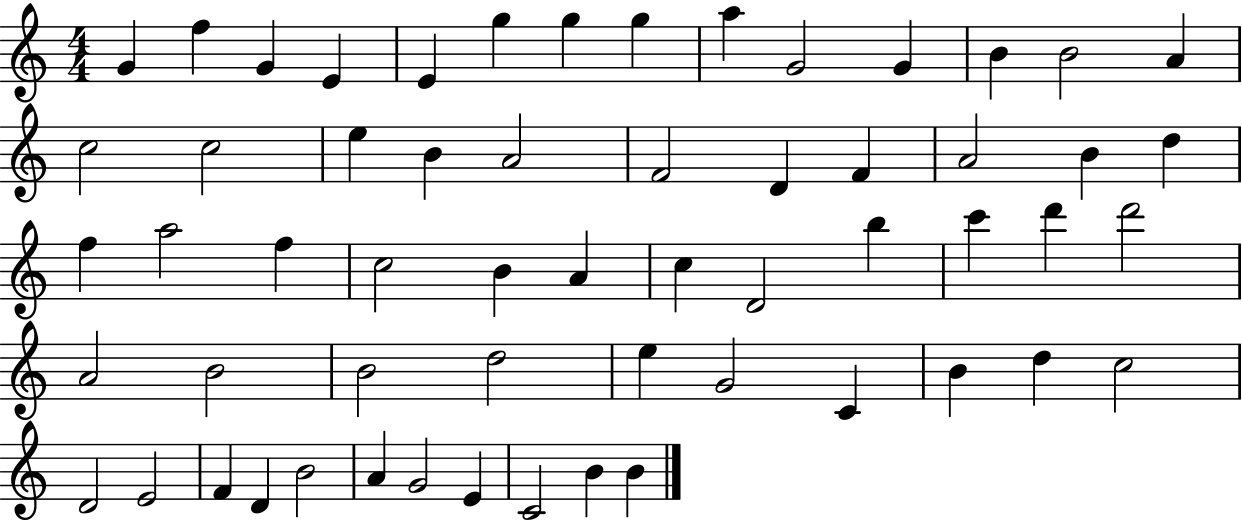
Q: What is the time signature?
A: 4/4